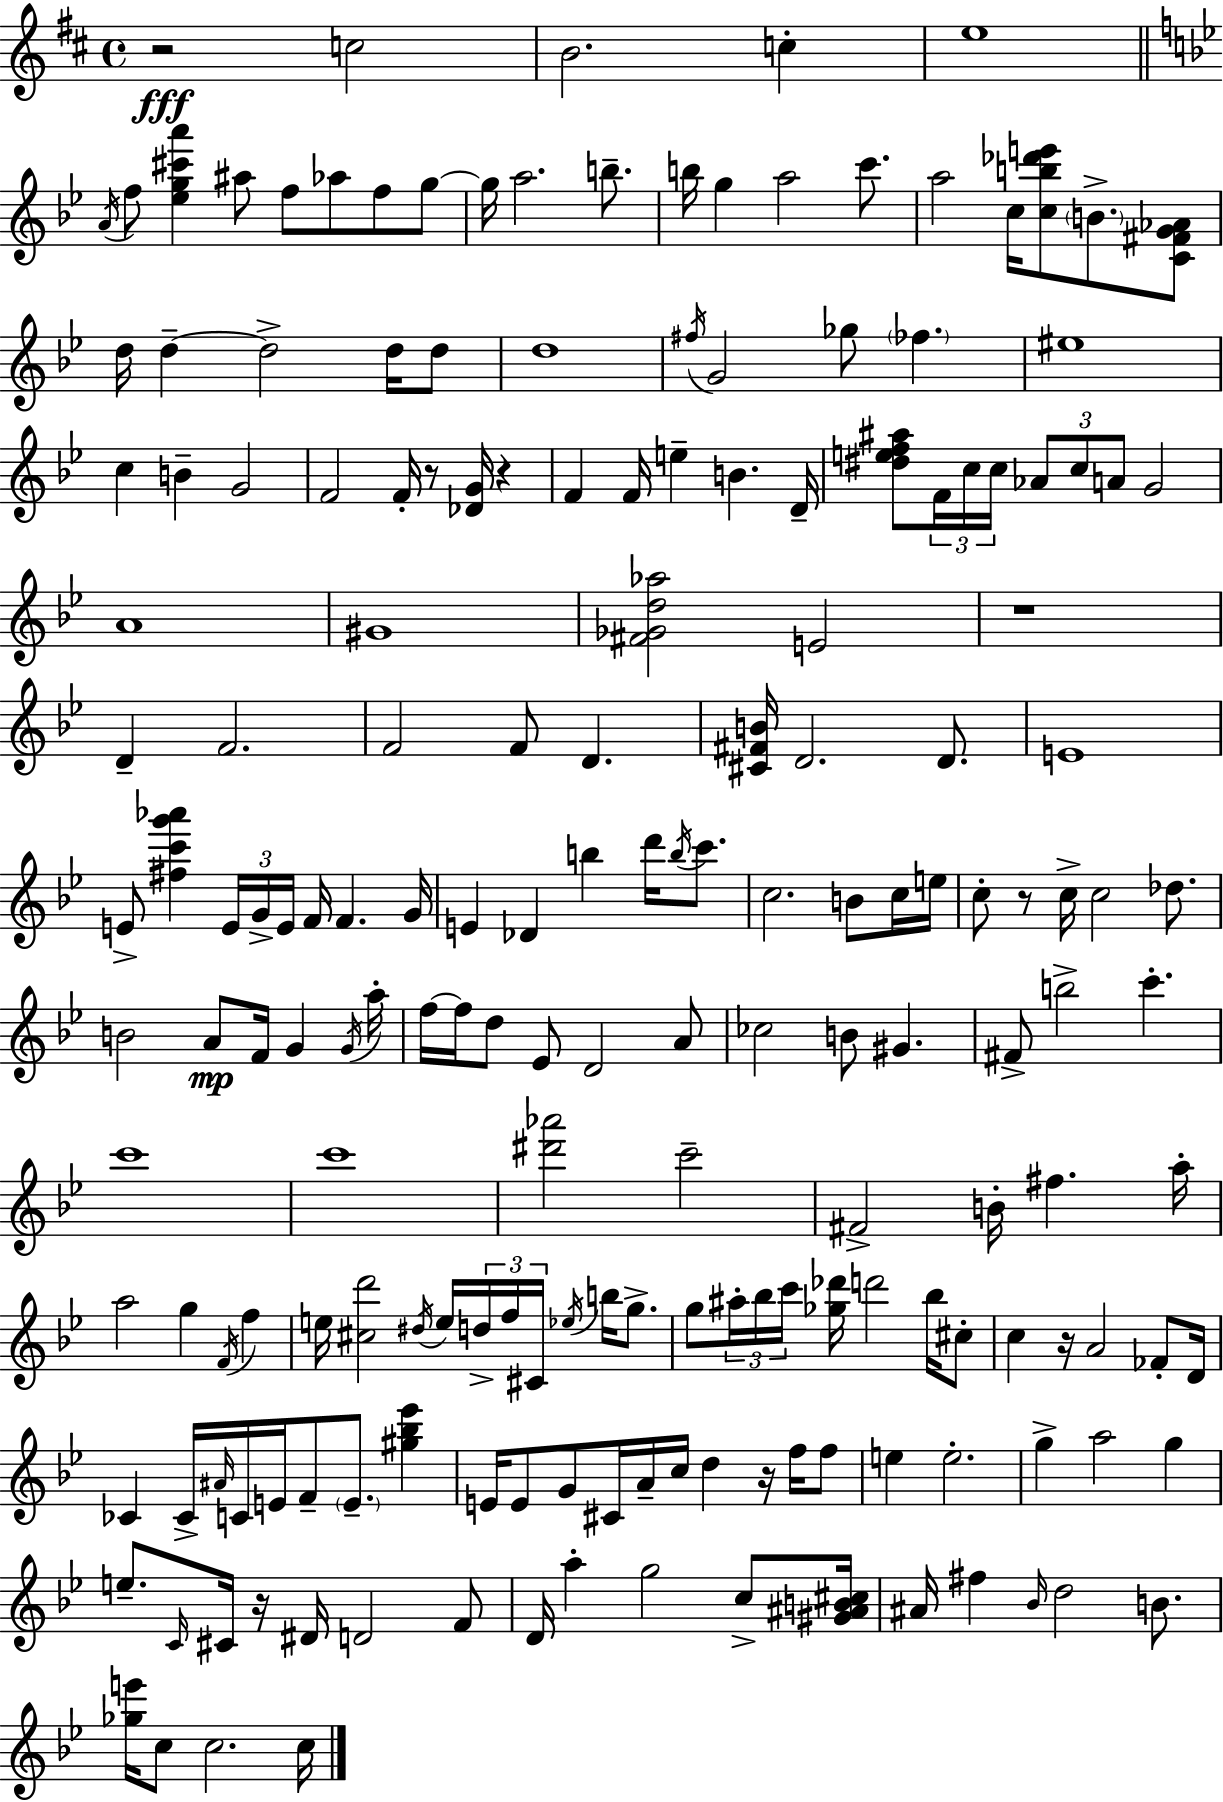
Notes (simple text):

R/h C5/h B4/h. C5/q E5/w {A4/s} F5/e [Eb5,G5,C#6,A6]/q A#5/e F5/e Ab5/e F5/e G5/e G5/s A5/h. B5/e. B5/s G5/q A5/h C6/e. A5/h C5/s [C5,B5,Db6,E6]/e B4/e. [C4,F#4,G4,Ab4]/e D5/s D5/q D5/h D5/s D5/e D5/w {F#5/s} G4/h Gb5/e Fb5/q. E#5/w C5/q B4/q G4/h F4/h F4/s R/e [Db4,G4]/s R/q F4/q F4/s E5/q B4/q. D4/s [D#5,E5,F5,A#5]/e 3(F4/s C5/s C5/s) 3(Ab4/e C5/e A4/e) G4/h A4/w G#4/w [F#4,Gb4,D5,Ab5]/h E4/h R/w D4/q F4/h. F4/h F4/e D4/q. [C#4,F#4,B4]/s D4/h. D4/e. E4/w E4/e [F#5,C6,G6,Ab6]/q 3(E4/s G4/s E4/s) F4/s F4/q. G4/s E4/q Db4/q B5/q D6/s {B5/s} C6/e. C5/h. B4/e C5/s E5/s C5/e R/e C5/s C5/h Db5/e. B4/h A4/e F4/s G4/q {G4/s} A5/s F5/s F5/s D5/e Eb4/e D4/h A4/e Cb5/h B4/e G#4/q. F#4/e B5/h C6/q. C6/w C6/w [D#6,Ab6]/h C6/h F#4/h B4/s F#5/q. A5/s A5/h G5/q {F4/s} F5/q E5/s [C#5,D6]/h {D#5/s} E5/s 3(D5/s F5/s C#4/s) {Eb5/s} B5/s G5/e. G5/e 3(A#5/s Bb5/s C6/s) [Gb5,Db6]/s D6/h Bb5/s C#5/e C5/q R/s A4/h Fb4/e D4/s Cb4/q Cb4/s {A#4/s} C4/s E4/s F4/e E4/e. [G#5,Bb5,Eb6]/q E4/s E4/e G4/e C#4/s A4/s C5/s D5/q R/s F5/s F5/e E5/q E5/h. G5/q A5/h G5/q E5/e. {C4/s} C#4/s R/s D#4/s D4/h F4/e D4/s A5/q G5/h C5/e [G#4,A#4,B4,C#5]/s A#4/s F#5/q {Bb4/s} D5/h B4/e. [Gb5,E6]/s C5/e C5/h. C5/s